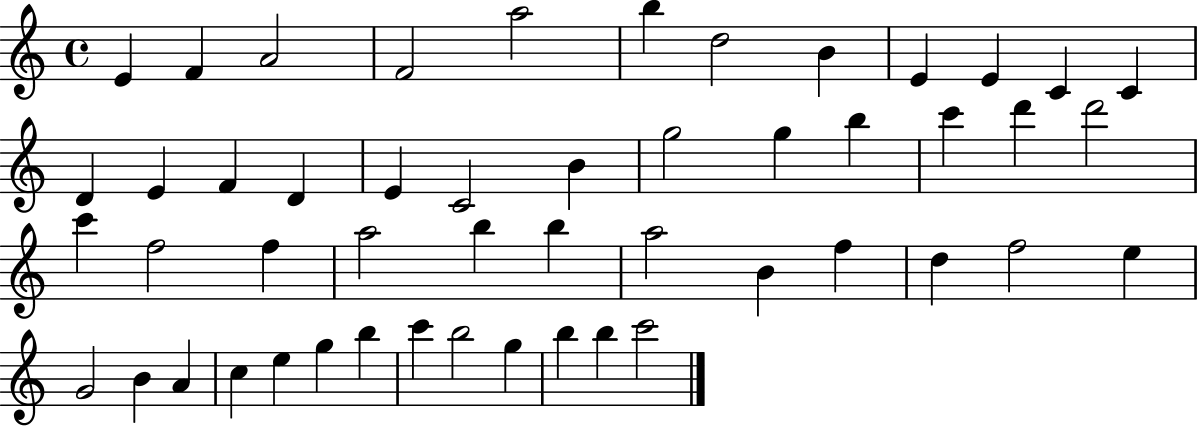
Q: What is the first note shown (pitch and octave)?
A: E4